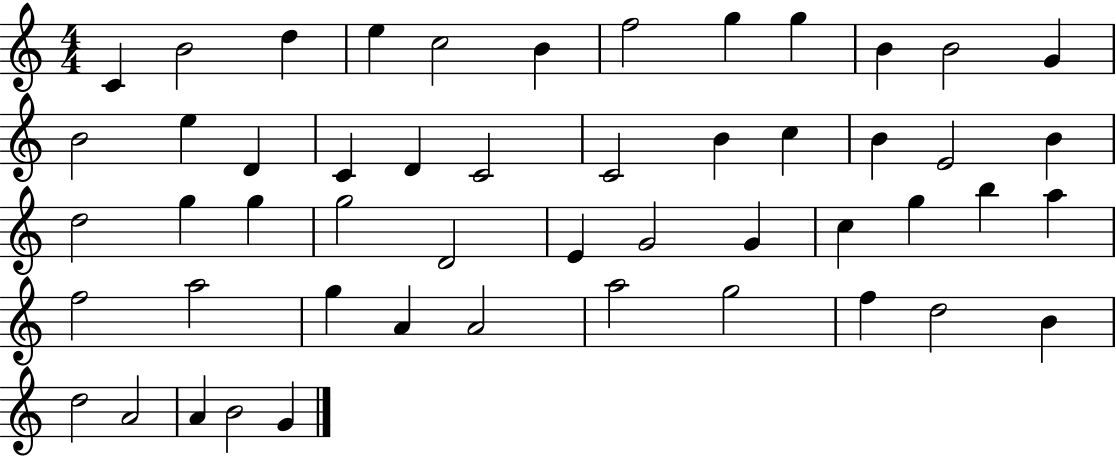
X:1
T:
M:4/4
L:1/8
K:C
C2 B4 d2 | e2 c4 B2 | f4 g2 g2 | B2 B4 G2 |
B4 e2 D2 | C2 D2 C4 | C4 B2 c2 | B2 E4 B2 |
d4 g2 g2 | g4 D4 | E2 G4 G2 | c2 g2 b2 a2 |
f4 a4 | g2 A2 A4 | a4 g4 | f2 d4 B2 |
d4 A4 | A2 B4 G2 |]